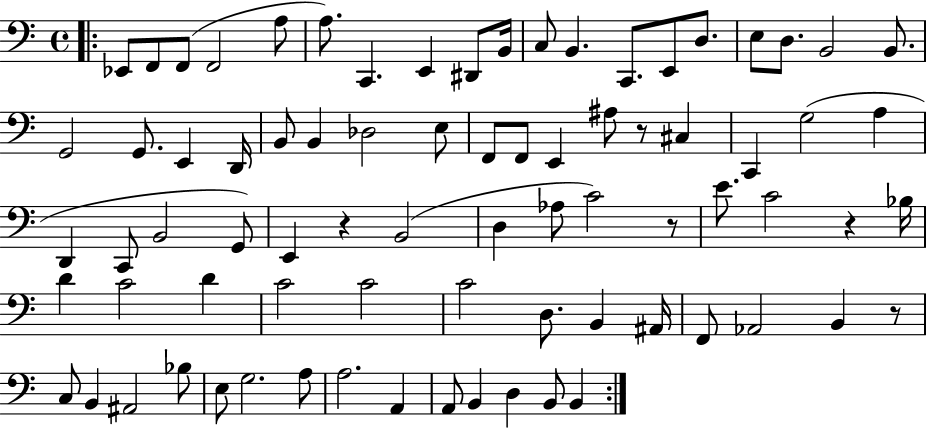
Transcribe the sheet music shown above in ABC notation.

X:1
T:
M:C
L:1/8
K:C clef=bass
|: _E,, F,, (F,, F,,4 A, | A,3/2) C,,3 E,,2 ^D,, B,,/2 | C, B,,3 C,,3/2 E,, D,3/2 | E, D,3/2 B,,4 B,,3/2 |
G,,4 G,,3/2 E,,2 D,,/2 | B,, B,,2 _D,4 E, | F,, F,, E,,2 ^A, z ^C,2 | C,,2 (G,4 A,2 |
D,,2 C,, B,,4 G,,) | E,,2 z2 (B,,4 | D,2 _A, C4) z | E3/2 C4 z2 _B,/2 |
D2 C4 D2 | C4 C4 | C4 D,3/2 B,,2 ^A,,/2 | F,, _A,,4 B,,2 z |
C, B,,2 ^A,,4 _B, | E, G,6 A, | A,6 A,,2 | A,, B,,2 D,2 B,, B,,2 :|